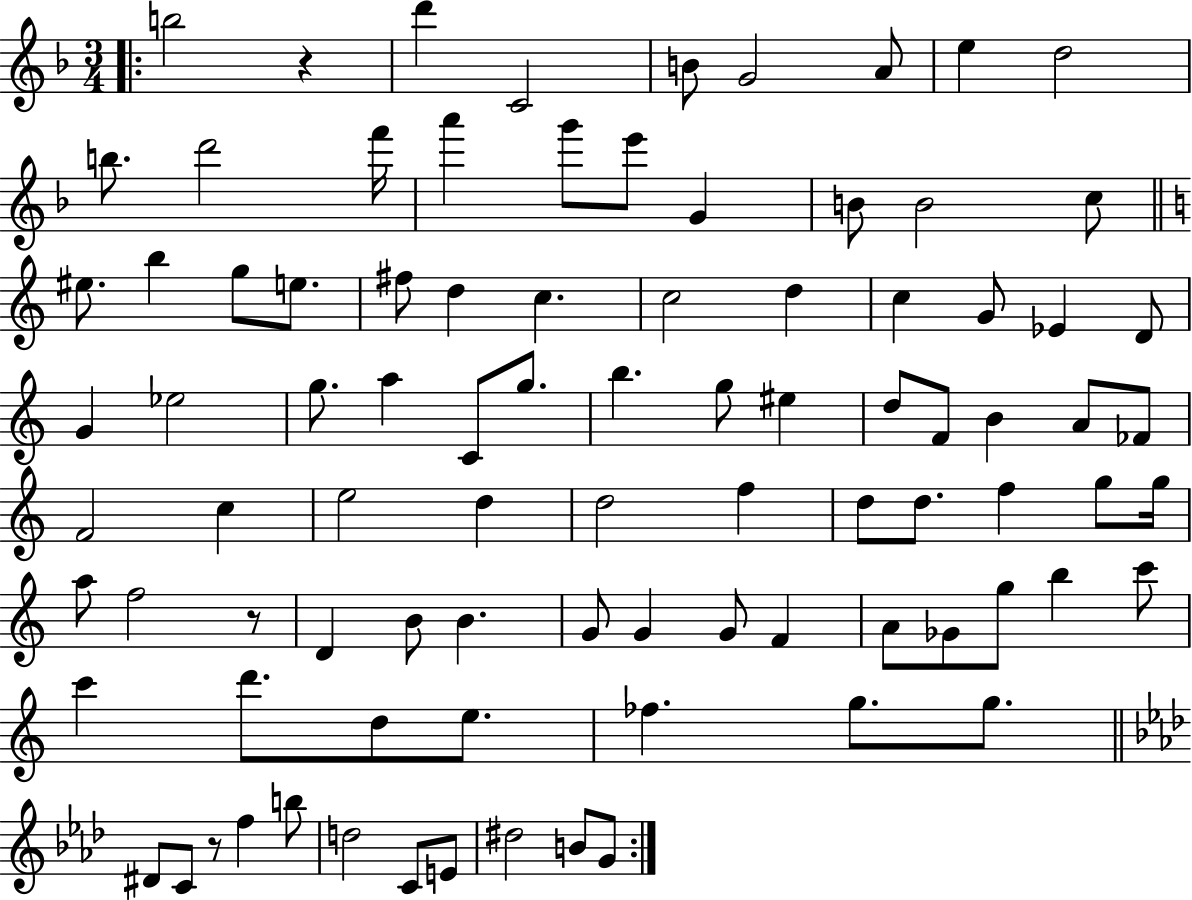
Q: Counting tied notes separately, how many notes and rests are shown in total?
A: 90